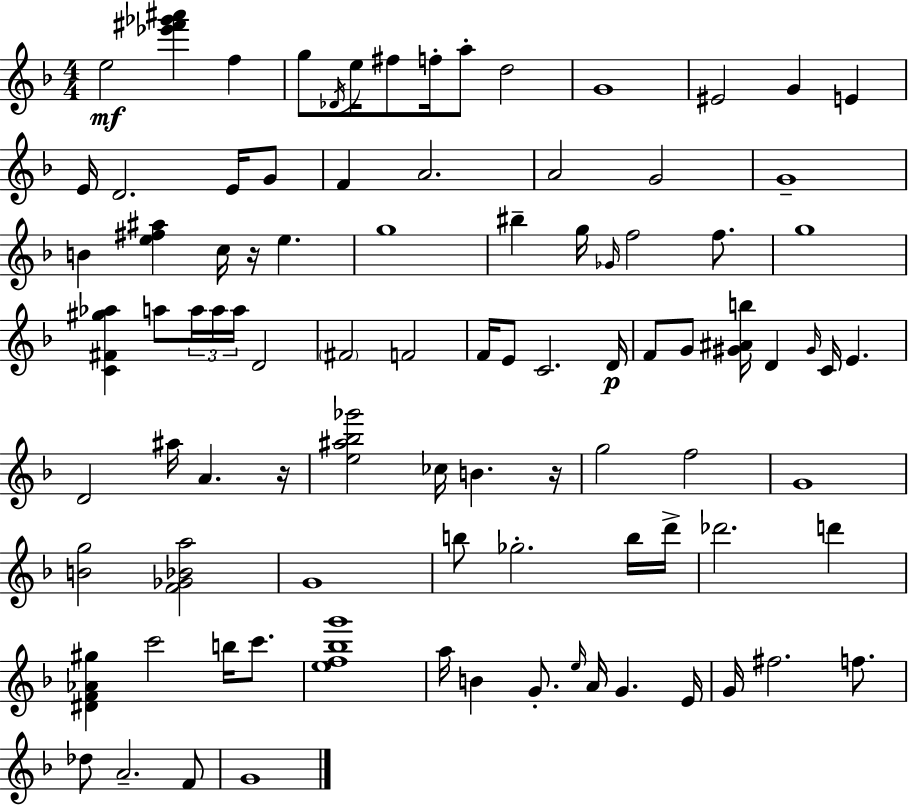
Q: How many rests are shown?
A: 3